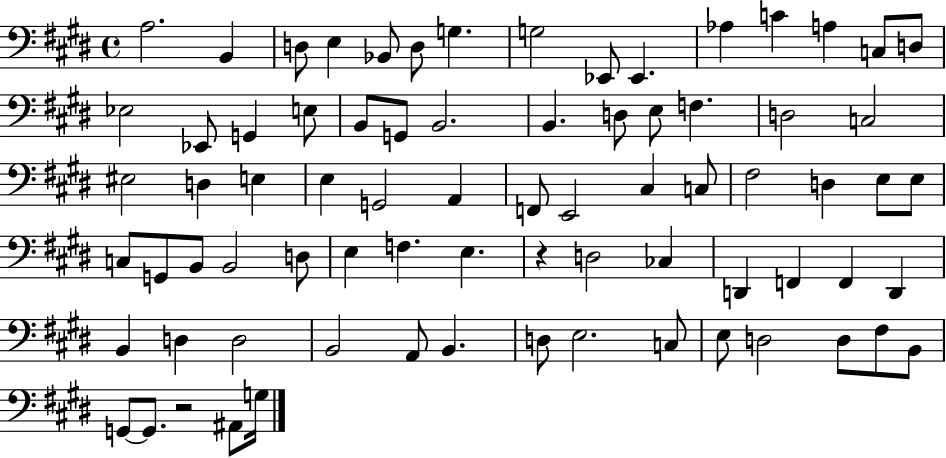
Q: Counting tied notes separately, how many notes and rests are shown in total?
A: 76